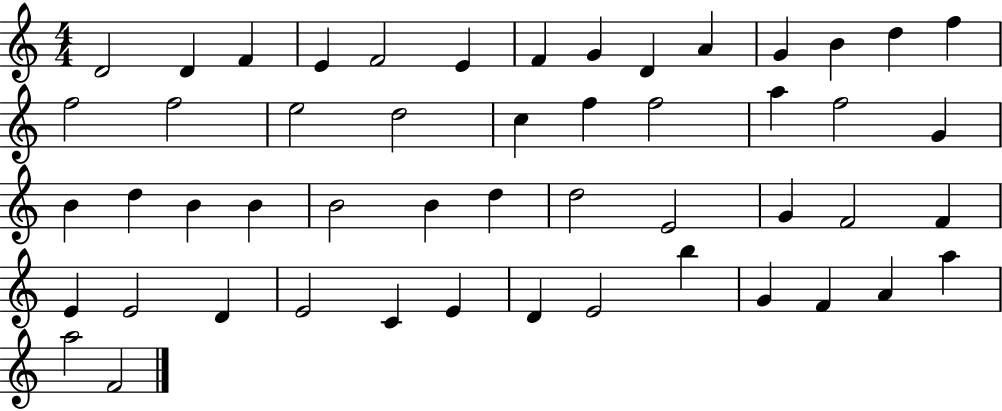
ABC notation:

X:1
T:
M:4/4
L:1/8
K:C
D4 D2 F2 | E2 F4 E2 | F2 G2 D2 A2 | G2 B2 d2 f2 |
f4 f4 | e4 d4 | c2 f2 f4 | a2 f4 G2 |
B2 d2 B2 B2 | B4 B2 d2 | d4 E4 | G2 F4 F2 |
E2 E4 D2 | E4 C2 E2 | D2 E4 b2 | G2 F2 A2 a2 |
a4 F4 |]